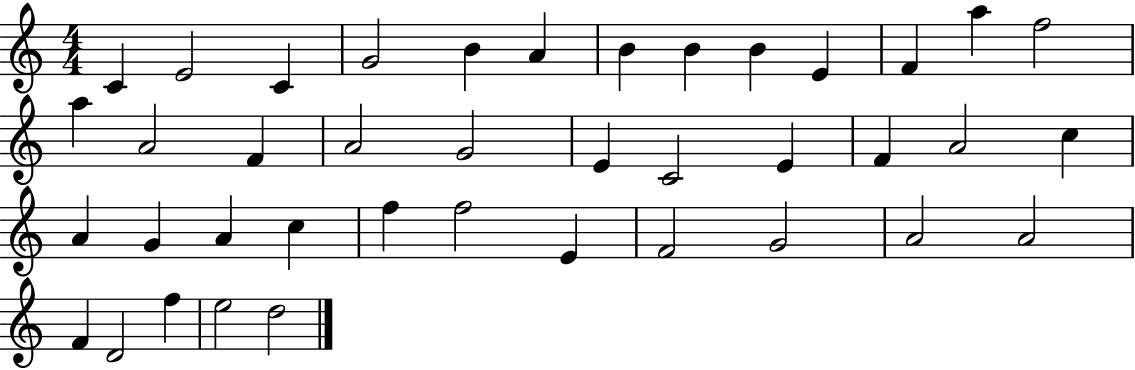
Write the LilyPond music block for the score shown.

{
  \clef treble
  \numericTimeSignature
  \time 4/4
  \key c \major
  c'4 e'2 c'4 | g'2 b'4 a'4 | b'4 b'4 b'4 e'4 | f'4 a''4 f''2 | \break a''4 a'2 f'4 | a'2 g'2 | e'4 c'2 e'4 | f'4 a'2 c''4 | \break a'4 g'4 a'4 c''4 | f''4 f''2 e'4 | f'2 g'2 | a'2 a'2 | \break f'4 d'2 f''4 | e''2 d''2 | \bar "|."
}